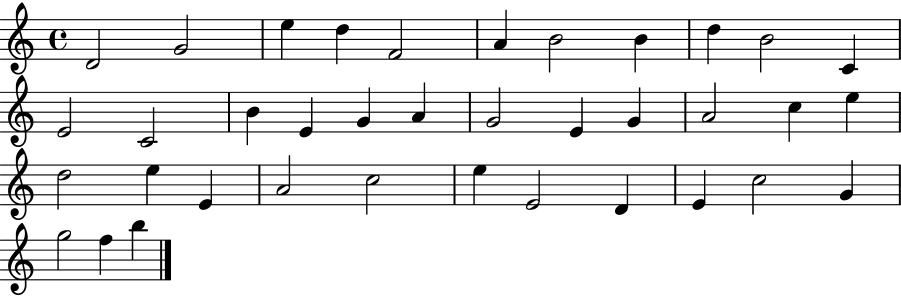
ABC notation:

X:1
T:
M:C
L:1/8
K:C
D4 G4 | e2 d2 F4 | A2 B4 B2 | d2 B4 C2 |
E4 C4 | B2 E2 G2 A2 | G4 E2 G2 | A4 c2 e2 |
d4 e2 E2 | A4 c4 | e2 E4 D2 | E2 c4 G2 |
g4 f2 b2 |]